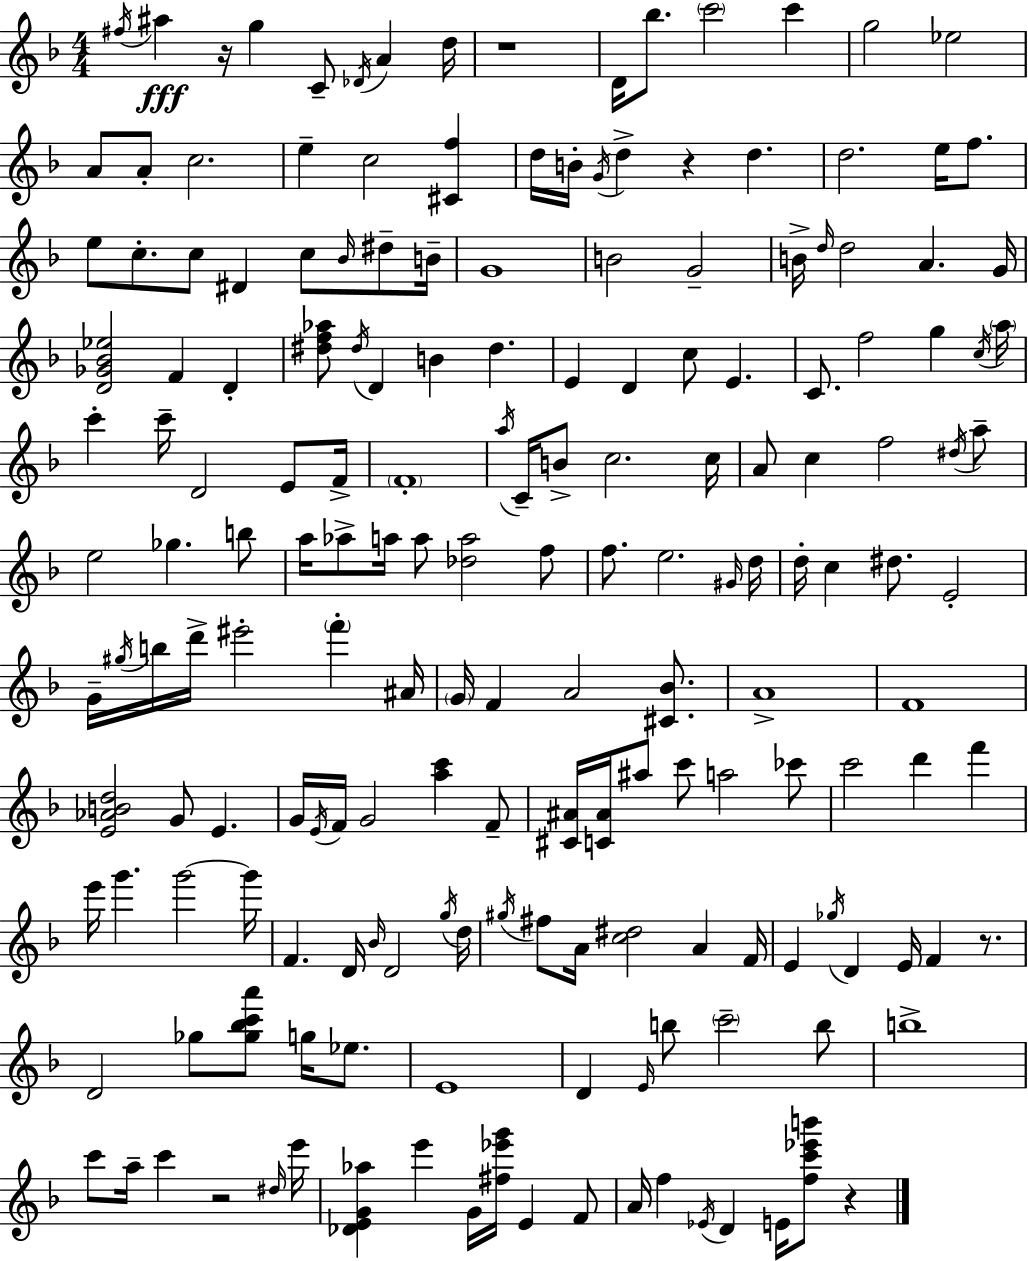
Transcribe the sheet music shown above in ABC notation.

X:1
T:
M:4/4
L:1/8
K:F
{/^f/2} !fff!^a2 z/2 g2 !tenuto!C {/_D/2} =A2 =d/2 | z8 | D/2 b3/2 c'4 c'2 | g4 _e4 |
A .A c6 | !tenuto!e2 c4 [^Cf]2 | d/2 .=B/2 {/G/2} !accent!d2 z2 d3 | d6 e/2 f3/2 |
e .c3/2 c ^D2 c {B/2} !tenuto!^d !tenuto!=B/2 | G8 | =B4 !tenuto!G4 | !accent!=B/2 {d/2} d4 A3 G/2 |
[D_GB_e]4 F2 .D2 | [^df_a] {/^d/2} =D2 =B2 ^d3 | E2 D2 c E3 | C3/2 f4 g2 {/c/2} a/2 |
.c'2 !tenuto!c'/2 D4 E !accent!F/2 | .F8 | {/a/2} !tenuto!C/2 !accent!=B c6 c/2 | A c2 f4 {/^d/2} !tenuto!a |
e4 _g3 =b | a/2 !accent!_a =a/2 =a [_d=a]4 f | f3/2 e6 {^G/2} d/2 | .d/2 c2 ^d3/2 .E4 |
!tenuto!G/2 {/^g/2} =b/2 !accent!d'/2 .^e'4 .f'2 ^A/2 | G/2 F2 A4 [^CB]3/2 | !accent!A8 | F8 |
[E_A=Bd]4 G E3 | G/2 {/E/2} F/2 G4 [ac']2 !tenuto!F | [^C^A]/2 [=C^A]/2 ^a =c' =a4 _c' | c'4 d'2 f'2 |
e'/2 g'3 g'4- g'/2 | F3 D/2 {B/2} D4 {/g/2} d/2 | {/^g/2} ^f A/2 [c^d]4 A2 =F/2 | E2 {/_g/2} D2 E/2 F2 z3/2 |
D4 _g [_gbc'a'] =g/2 _e3/2 | E8 | D2 {E/2} =b !tenuto!c'4 =b | !accent!=b8 |
c' !tenuto!a/2 c'2 z4 {^d/2} e'/2 | [_DEG_a]2 e'2 G/2 [^f_e'g']/2 =E2 =F | A/2 f2 {/_E/2} D2 =E/2 [fc'_e'=b'] z2 |]